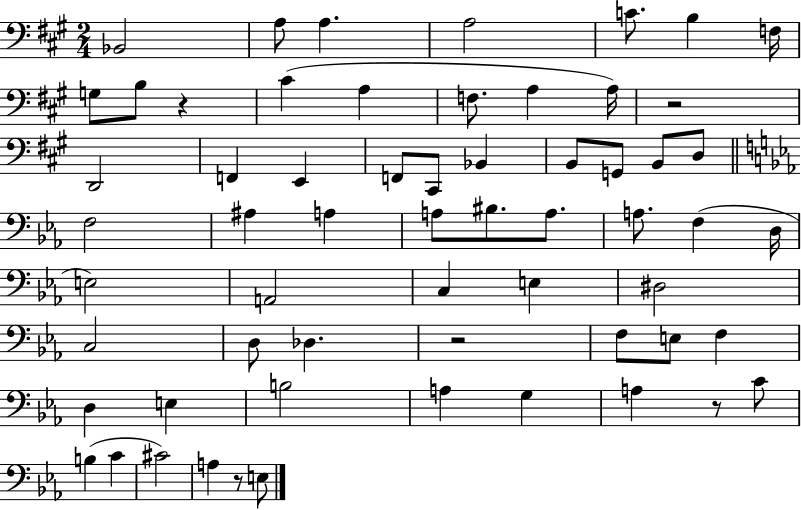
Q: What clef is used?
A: bass